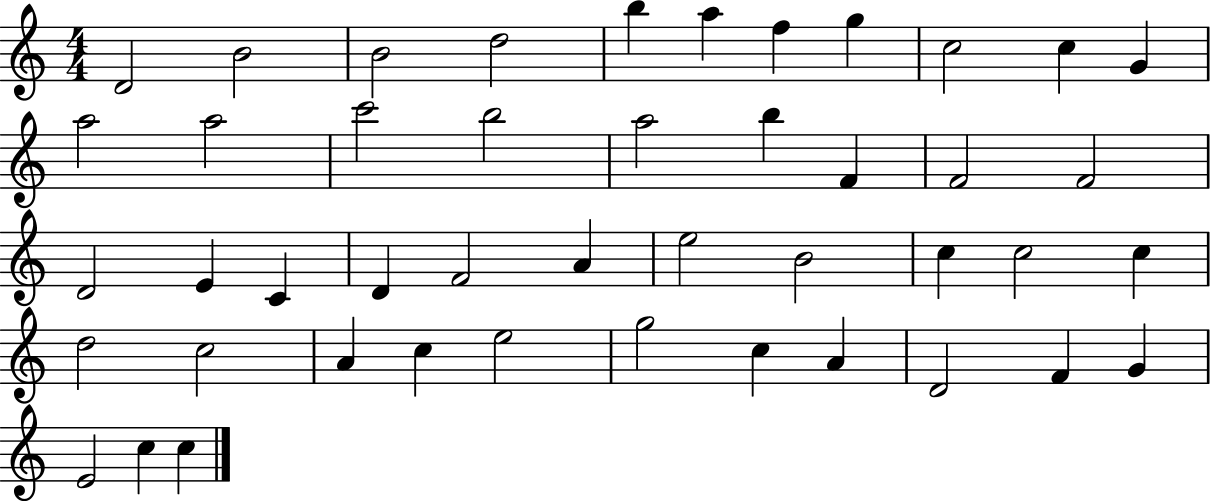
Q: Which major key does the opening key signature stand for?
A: C major